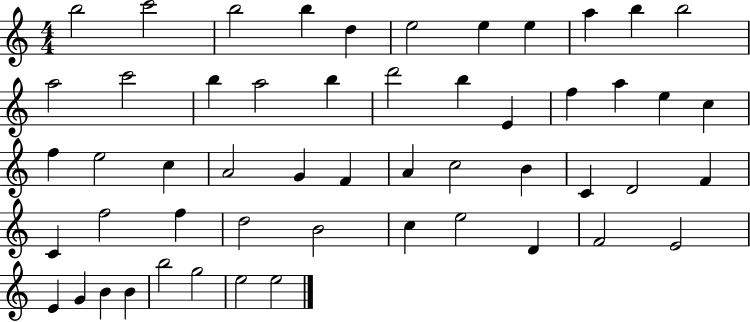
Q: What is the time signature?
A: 4/4